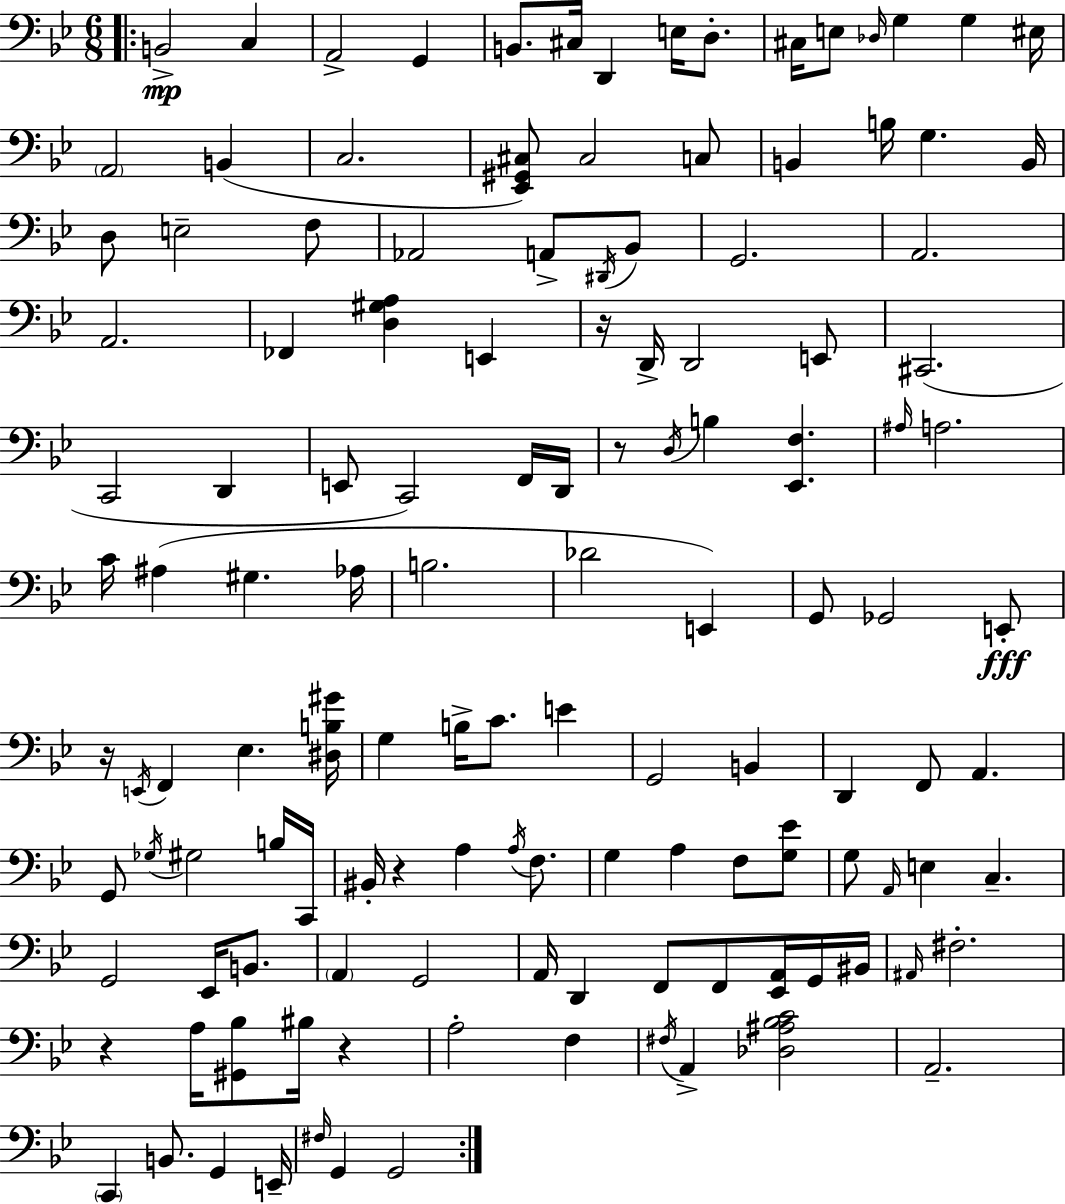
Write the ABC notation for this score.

X:1
T:
M:6/8
L:1/8
K:Bb clef=bass
|: !mp!!accent!=B,,4 C,2 | !accent!A,,4 G,,2 | =B,,3/2 ^C,/2 D,,2 =E,/2 .D,3/2 | ^C,/2 =E, {_D,/2} G,2 G,2 ^E,/2 |
A,,4 (=B,,2 | C,6 | [E,,^G,,^C,]) ^C,4 =C, | =B,,2 =B,/2 G,3 =B,,/2 |
D, !tenuto!=E,4 F, | _A,,4 !accent!=A,, {/^D,,/2} B,, | G,,6 | A,,6 |
A,,6 | _F,,2 [D,^G,A,]2 =E,,2 | z/2 !accent!D,,/2 D,,4 =E,, | (^C,,6 |
C,,4 D,,2 | =E,, C,,4) F,,/2 D,,/2 | z {/D,/2} =B,2 [E,,F,]3 | {^A,/2} =A,6 |
C/2 (^A,2 ^G,3 _A,/2 | =B,6 | _D4 =E,,2) | G,, _G,,4 !fff!.=E,, |
z/2 {/=E,,/2} F,,2 _E,3 [^D,=B,^G]/2 | G,2 !accent!=B,/2 C3/2 =E2 | G,,4 =B,,2 | D,,2 F,, A,,3 |
G,, {/_G,/2} ^G,4 =B,/2 C,,/2 | .^B,,/2 z2 A,2 {/A,/2} F,3/2 | G,2 A,2 F, [G,E] | G, {A,,/2} =E,2 !tenuto!C,3 |
G,,4 E,,/2 =B,,3/2 | A,,2 G,,4 | A,,/2 D,,2 F,, F,, [E,,A,,]/2 G,,/2 ^B,,/2 | {^A,,/2} .^F,6 |
z2 A,/2 [^G,,B,] ^B,/2 z2 | .A,4 F,2 | {/^F,/2} !accent!A,,2 [_D,^A,B,C]4 | !tenuto!A,,6 |
C,,2 =B,,3/2 G,,2 !tenuto!=E,,/2 | {^F,/2} G,,2 G,,4 :|